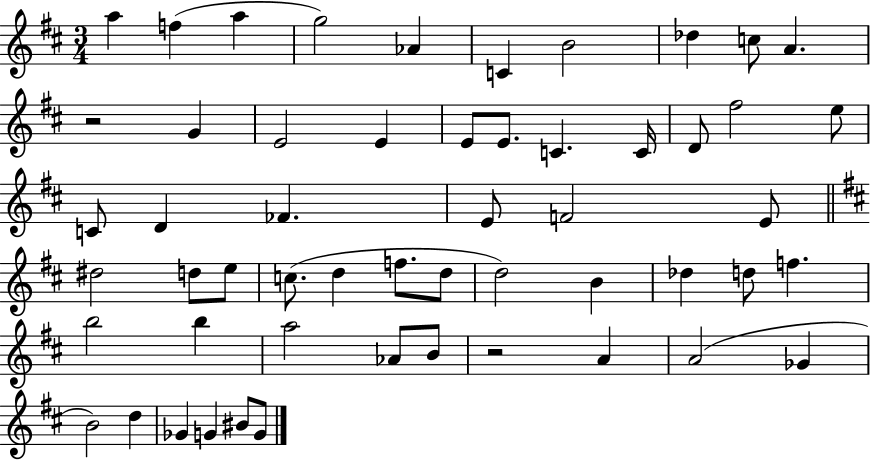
{
  \clef treble
  \numericTimeSignature
  \time 3/4
  \key d \major
  a''4 f''4( a''4 | g''2) aes'4 | c'4 b'2 | des''4 c''8 a'4. | \break r2 g'4 | e'2 e'4 | e'8 e'8. c'4. c'16 | d'8 fis''2 e''8 | \break c'8 d'4 fes'4. | e'8 f'2 e'8 | \bar "||" \break \key b \minor dis''2 d''8 e''8 | c''8.( d''4 f''8. d''8 | d''2) b'4 | des''4 d''8 f''4. | \break b''2 b''4 | a''2 aes'8 b'8 | r2 a'4 | a'2( ges'4 | \break b'2) d''4 | ges'4 g'4 bis'8 g'8 | \bar "|."
}